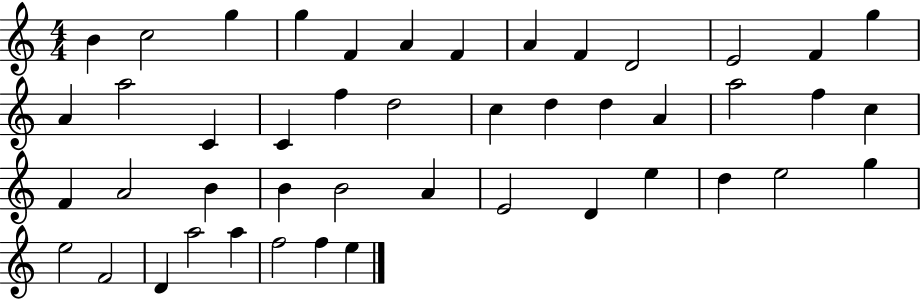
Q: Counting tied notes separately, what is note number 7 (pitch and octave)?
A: F4